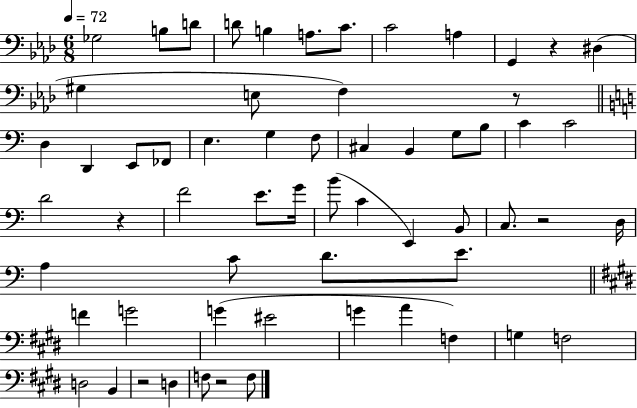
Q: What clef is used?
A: bass